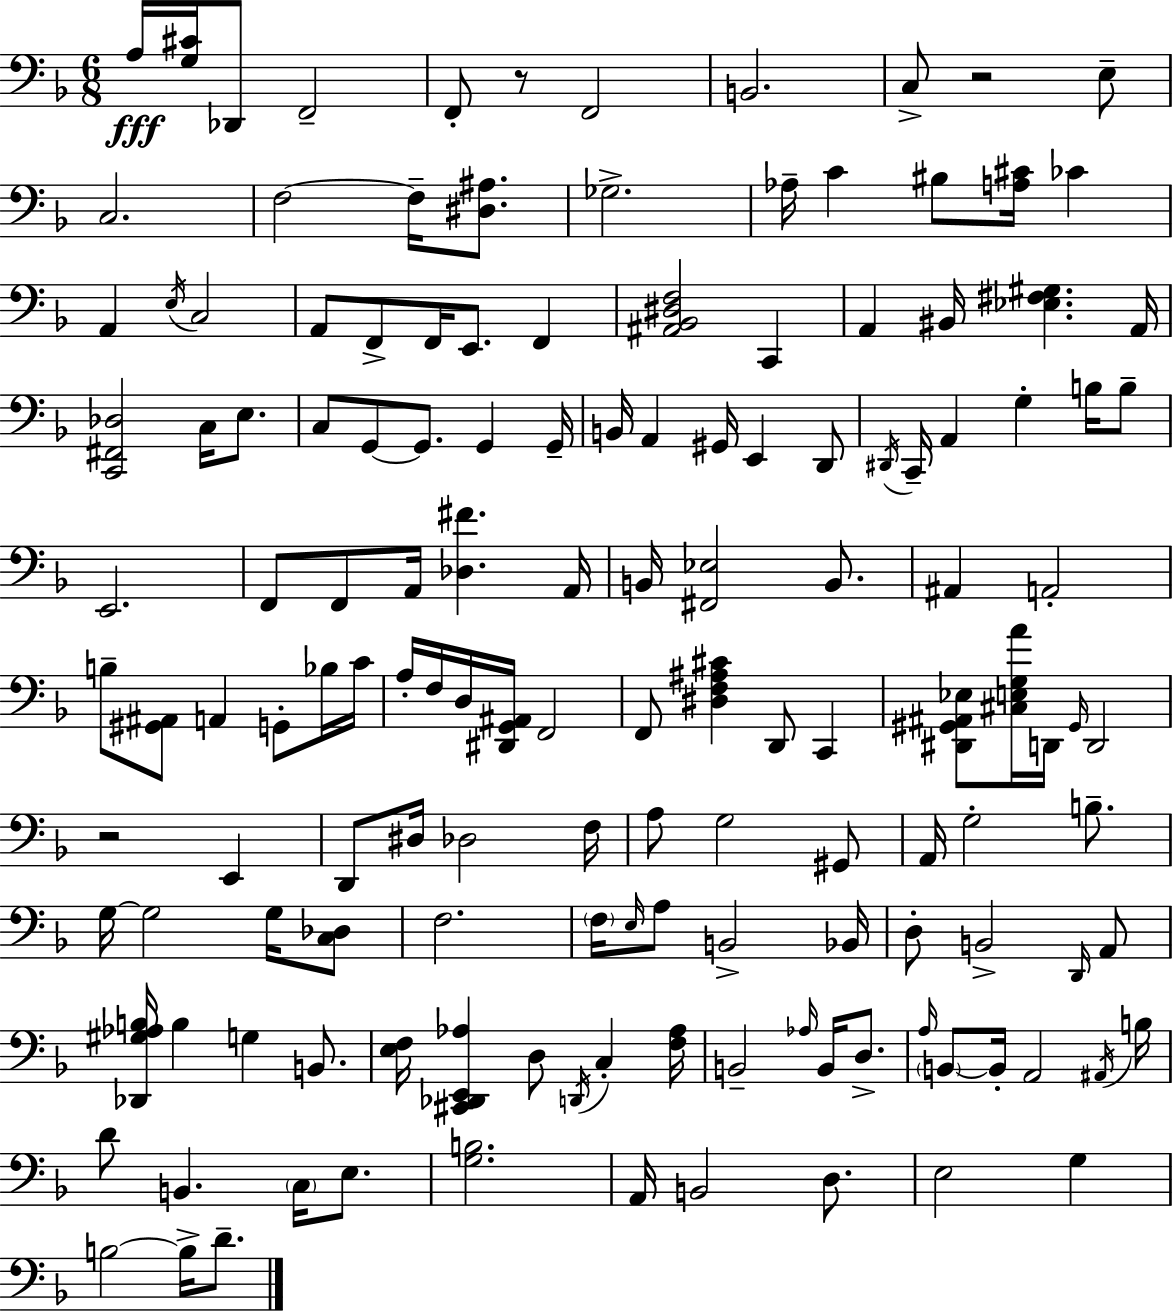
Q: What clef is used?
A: bass